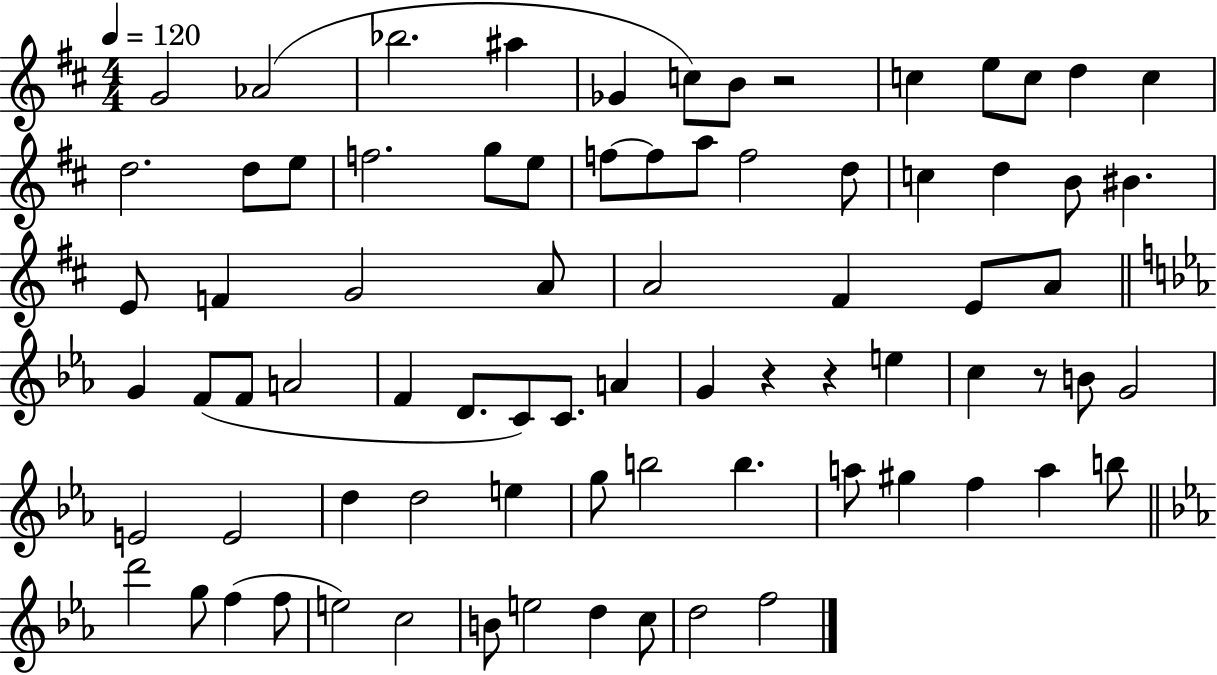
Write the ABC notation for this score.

X:1
T:
M:4/4
L:1/8
Q:1/4=120
K:D
G4 (_A4 | _b6 ^a2 | _G2 =c) B z4 | =c2 e =c d2 =c2 |
d6 d e | =f6 g e | =f- =f a =f4 d | =c2 d2 B ^B3 |
E =F2 G4 A | A4 F2 E A ||
K:Cm
G2 (F F =A4 | F2 D3/2 C) C3/2 =A2 | G2 z2 z2 =e2 | c2 z =B G4 |
=E4 =E4 | d2 d4 =e2 | g =b4 =b3 | =a ^g2 f2 =a2 =b ||
K:Eb
d'4 g (f2 f | =e4) c4 | =B =e4 d2 c | d4 f4 |]